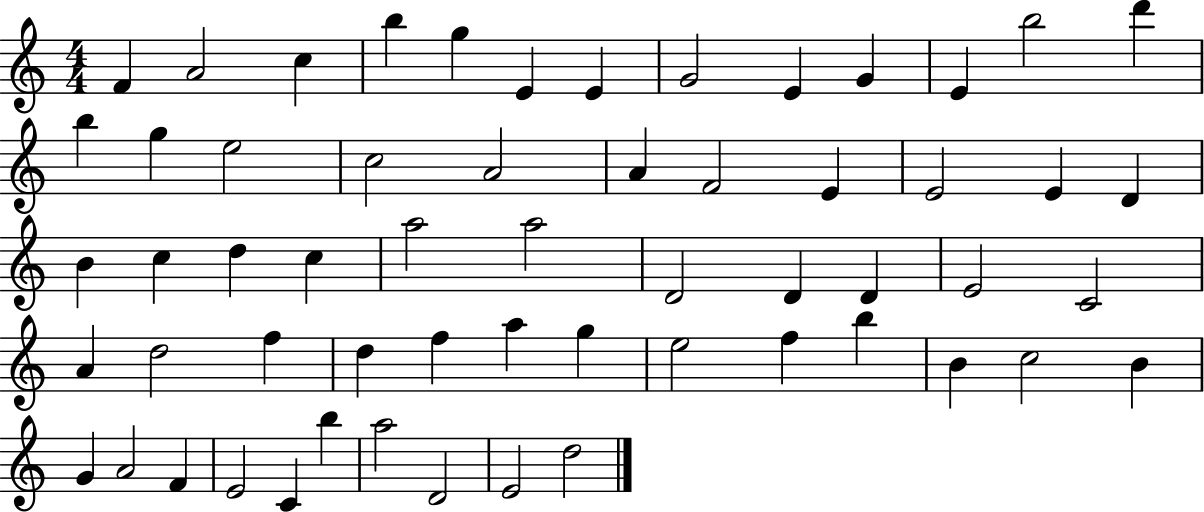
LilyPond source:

{
  \clef treble
  \numericTimeSignature
  \time 4/4
  \key c \major
  f'4 a'2 c''4 | b''4 g''4 e'4 e'4 | g'2 e'4 g'4 | e'4 b''2 d'''4 | \break b''4 g''4 e''2 | c''2 a'2 | a'4 f'2 e'4 | e'2 e'4 d'4 | \break b'4 c''4 d''4 c''4 | a''2 a''2 | d'2 d'4 d'4 | e'2 c'2 | \break a'4 d''2 f''4 | d''4 f''4 a''4 g''4 | e''2 f''4 b''4 | b'4 c''2 b'4 | \break g'4 a'2 f'4 | e'2 c'4 b''4 | a''2 d'2 | e'2 d''2 | \break \bar "|."
}